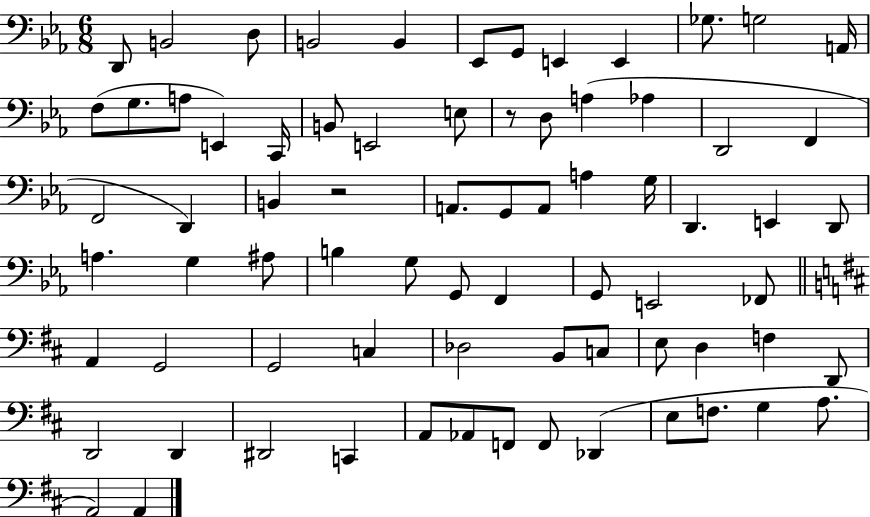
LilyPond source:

{
  \clef bass
  \numericTimeSignature
  \time 6/8
  \key ees \major
  d,8 b,2 d8 | b,2 b,4 | ees,8 g,8 e,4 e,4 | ges8. g2 a,16 | \break f8( g8. a8 e,4) c,16 | b,8 e,2 e8 | r8 d8 a4( aes4 | d,2 f,4 | \break f,2 d,4) | b,4 r2 | a,8. g,8 a,8 a4 g16 | d,4. e,4 d,8 | \break a4. g4 ais8 | b4 g8 g,8 f,4 | g,8 e,2 fes,8 | \bar "||" \break \key d \major a,4 g,2 | g,2 c4 | des2 b,8 c8 | e8 d4 f4 d,8 | \break d,2 d,4 | dis,2 c,4 | a,8 aes,8 f,8 f,8 des,4( | e8 f8. g4 a8. | \break a,2) a,4 | \bar "|."
}